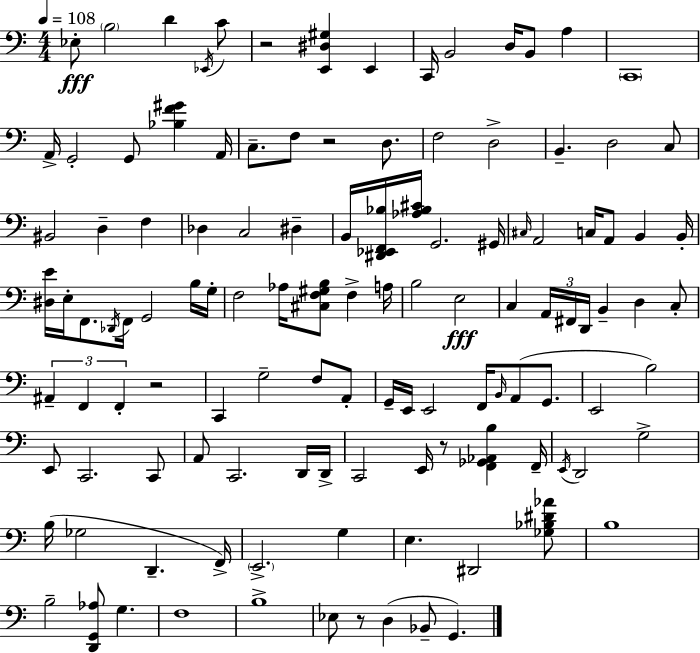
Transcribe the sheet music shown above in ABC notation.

X:1
T:
M:4/4
L:1/8
Q:1/4=108
K:Am clef=bass
!fff!._E, B,4 D2 {/_E,,/2} C | z4 [E,,^D,^G,]2 E,,2 | C,,/2 B,,4 D,/2 B,, A,2 | C,,8 |
!accent!A,,/2 .G,,4 G,, [_B,F^G]2 A,,/2 | !tenuto!C,3/2 F, z4 D,3/2 | F,4 !accent!D,4 | !tenuto!B,,3 D,4 C, |
^B,,4 !tenuto!D,2 F,2 | _D,2 C,4 !tenuto!^D,2 | B,,/2 [^D,,_E,,F,,_B,]/2 [_A,_B,^C]/2 G,,6 ^G,,/2 | {^C,/2} A,,4 =C,/2 A,, B,,2 .B,,/2 |
[^D,E]/2 .E,/2 F,,3/2 {/_D,,/2} F,,/2 G,,4 B,/2 .G,/2 | F,4 _A,/2 [^C,F,^G,B,] !accent!F,2 =A,/2 | B,4 !fff!E,4 | C,2 (3A,,/2 ^F,,/2 D,,/2 !tenuto!B,,2 D,2 .C, |
(3!tenuto!^A,,2 F,,2 .F,,2 z4 | C,,2 !tenuto!G,4 F, .A,, | !tenuto!G,,/2 E,,/2 E,,4 F,,/2 {B,,/2} (A,, G,,3/2 | E,,4 B,4) |
E,, C,,6 C,, | A,, C,,6 D,,/2 !accent!D,,/2 | C,,4 E,,/2 z [F,,_G,,_A,,B,]2 !tenuto!F,,/2 | {/E,,/2} D,,4 !accent!G,4 |
(B,/2 _G,4 !tenuto!D,,3 !accent!F,,/2) | !accent!E,,6 G,2 | E,3 ^D,,4 [_G,_B,^D_A] | B,8 |
!tenuto!B,4 [D,,G,,_A,] G,3 | F,8 | !accent!B,8 | _E, z (D,2 !tenuto!_B,, G,,3) |]